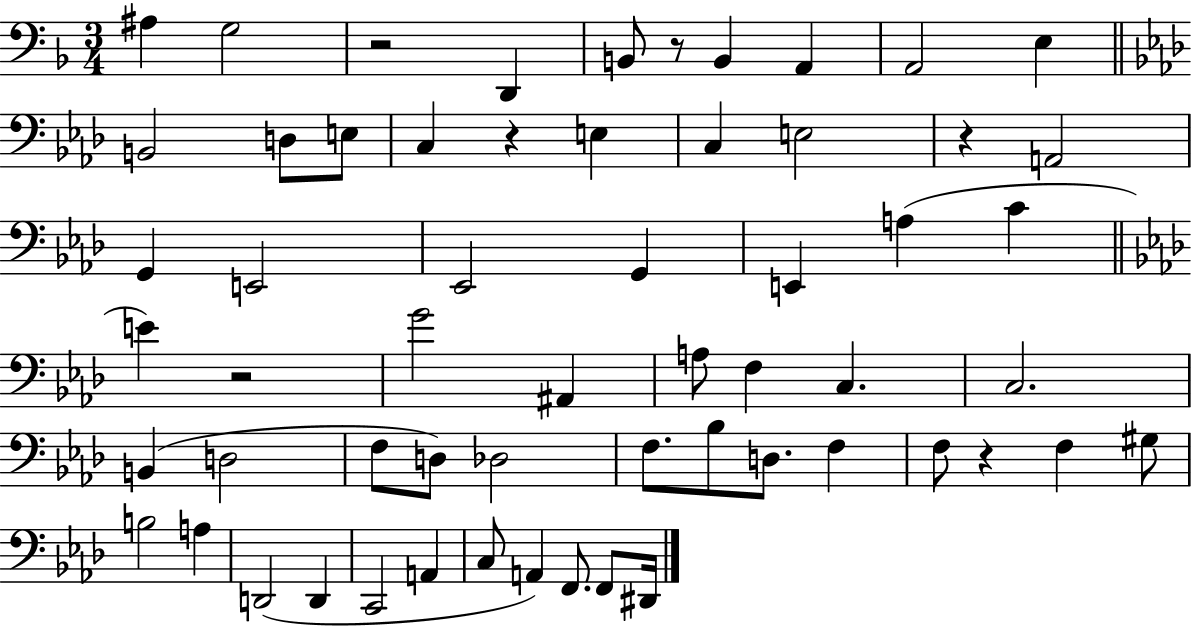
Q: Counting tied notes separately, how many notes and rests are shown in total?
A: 59